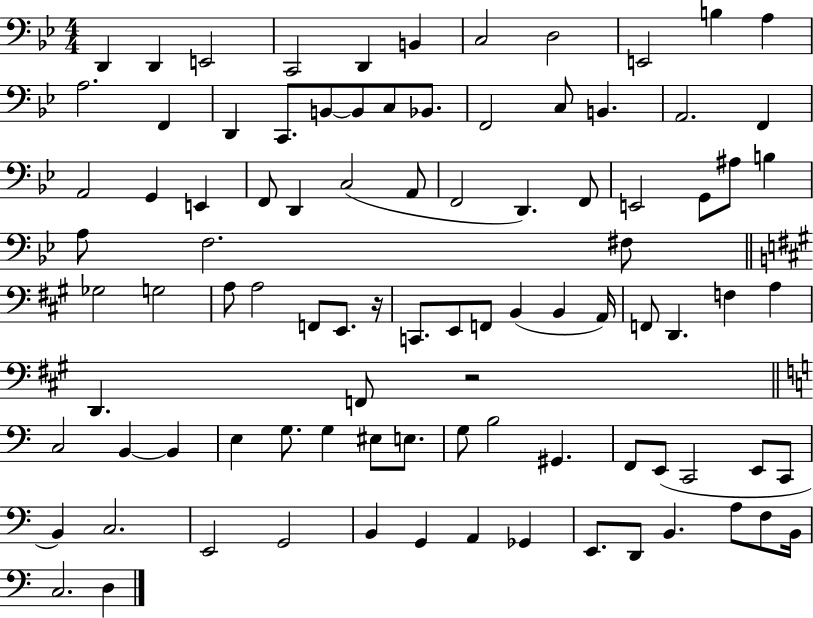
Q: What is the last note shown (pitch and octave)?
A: D3